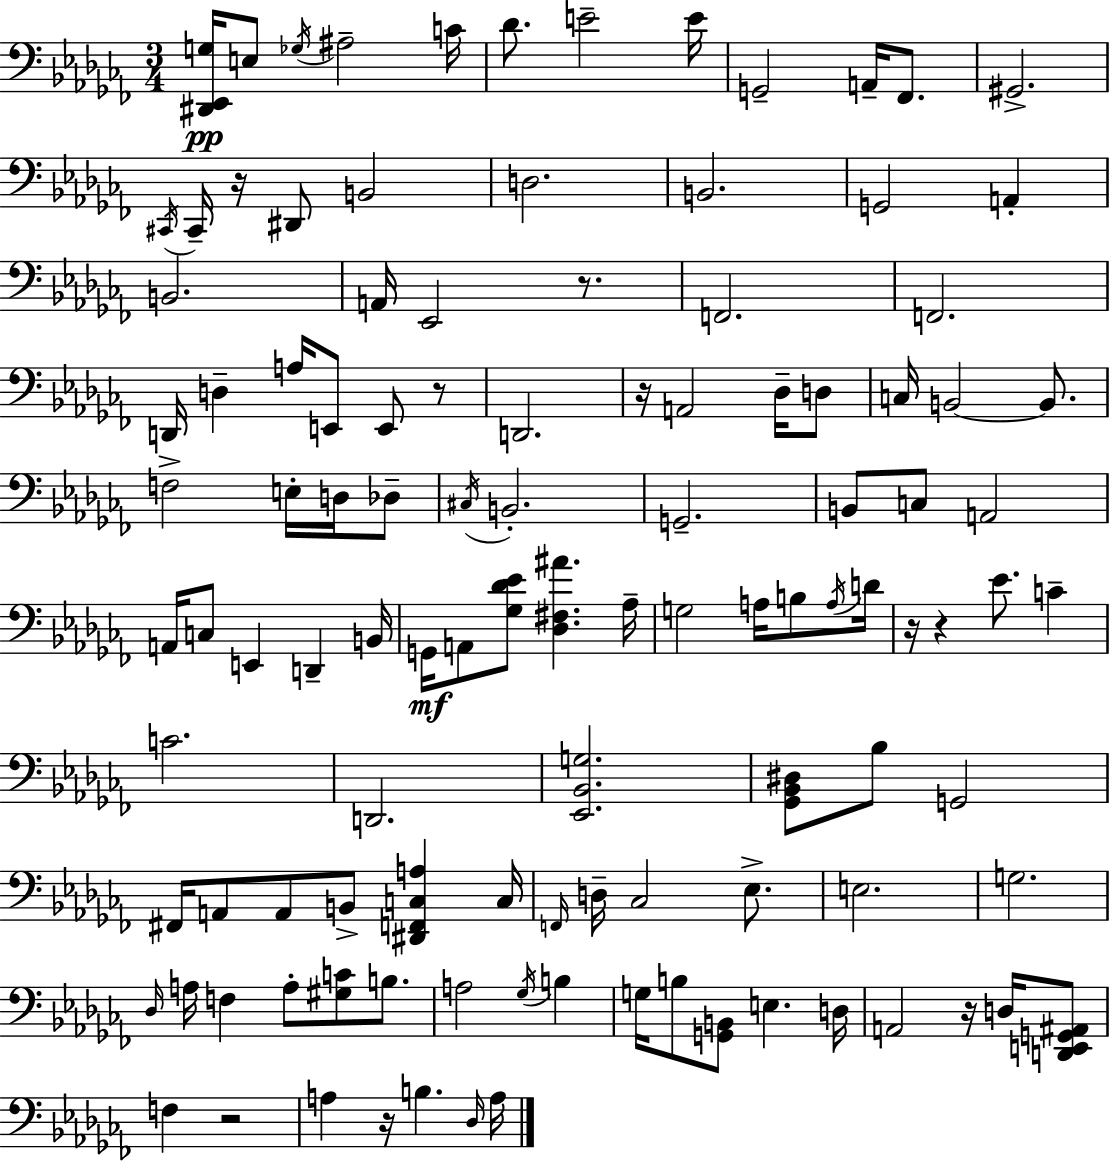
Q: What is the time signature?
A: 3/4